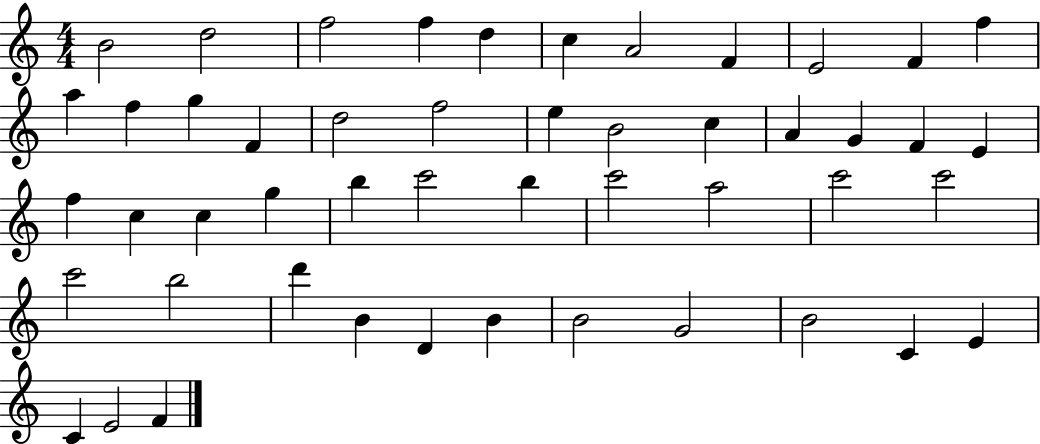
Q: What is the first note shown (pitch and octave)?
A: B4